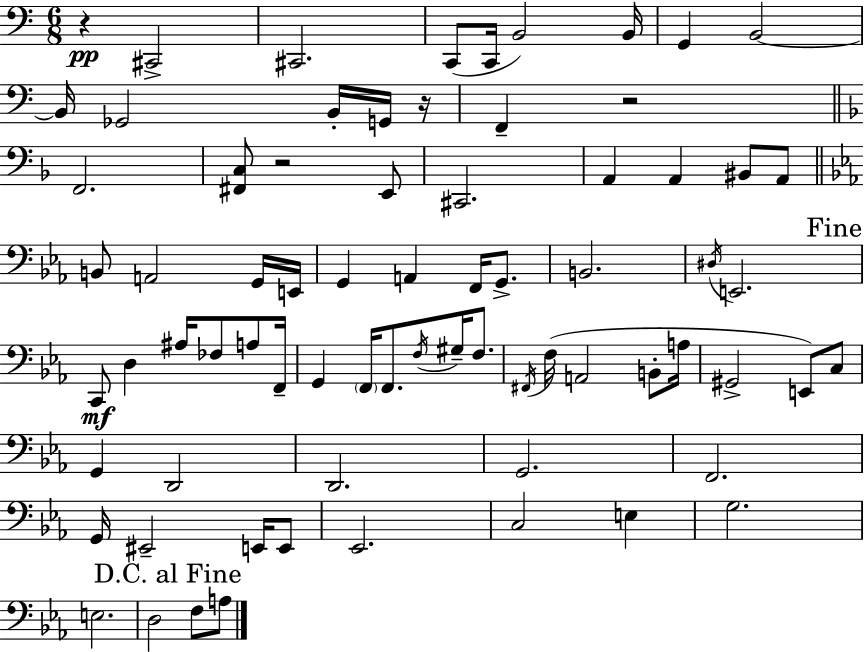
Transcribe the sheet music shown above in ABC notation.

X:1
T:
M:6/8
L:1/8
K:C clef=bass
!pp!z2 !accent!^C,,4 | ^C,,6 | (C,, C,,/2 B,,4) B,,/2 | G,,2 B,,4- |
B,,/2 _G,,4 .B,,/2 =G,,/2 z/2 | !tenuto!F,,2 z4 ||
K:F clef=bass
F,,6 | [^F,,C,] z4 E,, | ^C,,6 | A,,2 A,,2 ^B,, A,, ||
K:Eb clef=bass
=B,, =A,,4 G,,/2 =E,,/2 | G,,2 =A,,2 F,,/2 !accent!G,,3/2 | =B,,6 | {/^D,/2} =E,,6 "^Fine"|
!mf!C,, D,2 ^A,/2 _F, =A, !tenuto!=F,,/2 | G,,2 F,,/2 F,,3/2 {/F,/2} !tenuto!^G,/2 F,3/2 | {/^F,,/2} (=F,/2 =A,,4 .=B,, =A,/2 | !accent!^G,,4 =E,,) C, |
G,,2 D,,4 | D,,6 | G,,6 | F,,6 |
G,,/2 !tenuto!^E,,4 =E,,/2 =E,, | E,,6 | C,4 =E,2 | G,6 |
=E,6 | D,4 F, =A, "^D.C. al Fine"|]